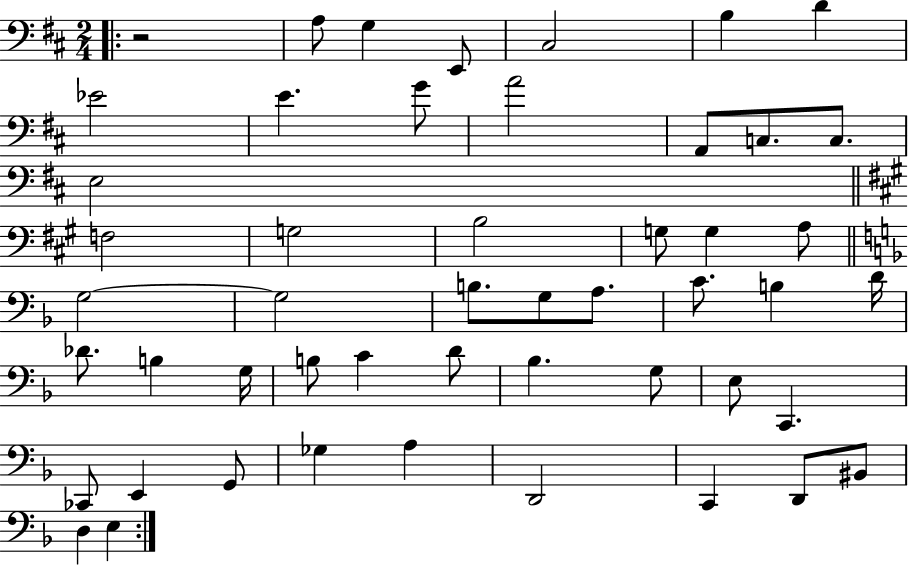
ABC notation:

X:1
T:
M:2/4
L:1/8
K:D clef=bass
|: z4 | A, G,2 E,, | C,4 | B,2 D2 |
_E4 | E3 G | A4 | A,, =C,3/2 =C,3/2 |
E,4 ||
K:A clef=bass
=F,4 | =G,4 | B,4 | =G, =G,2 A, ||
K:F clef=bass
G,4- | G,4 | =B,3/2 G, A,3/2 | C3/2 =B,2 D/2 |
_D3/2 =B,2 G,/2 | =B, C2 D | B,3 G, | E, C,,3 |
_C,, E,,2 G,, | _G,2 A,2 | D,,4 | C,,2 D,, ^B,, |
D,2 E,2 :|